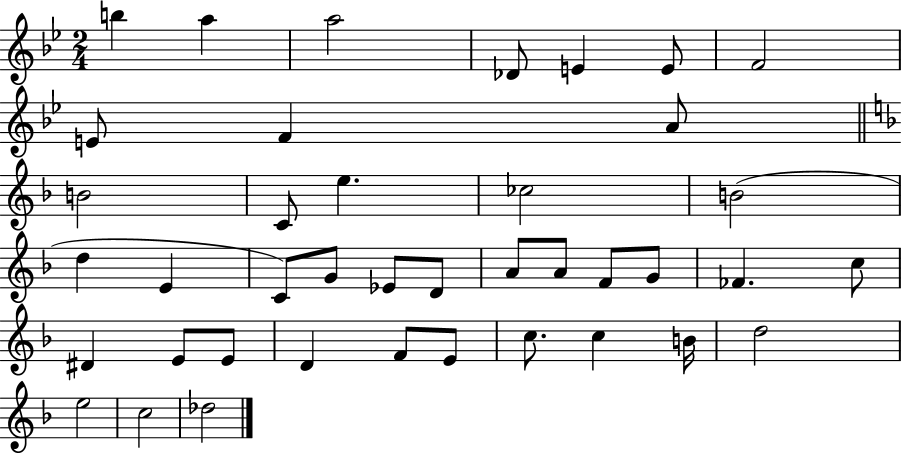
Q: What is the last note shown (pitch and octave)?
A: Db5